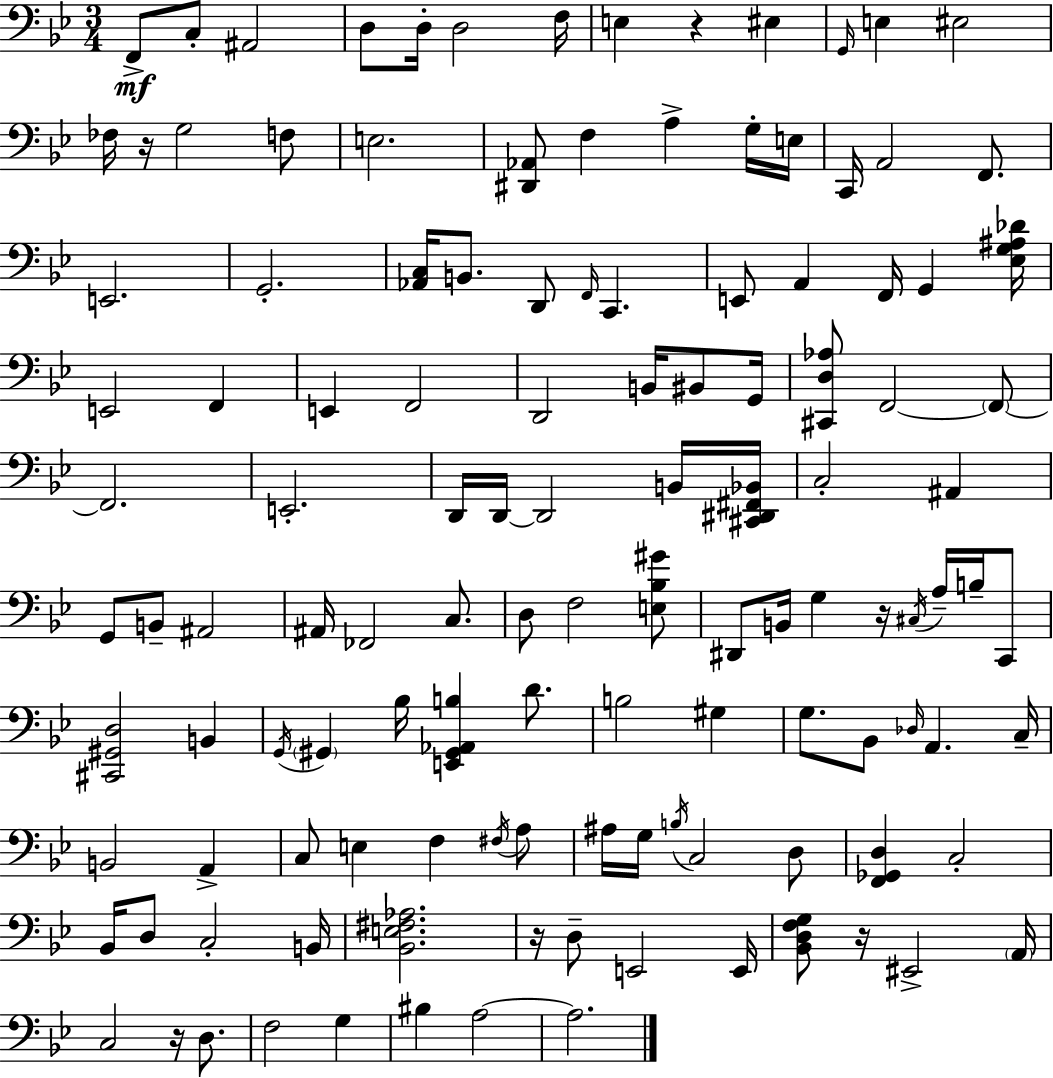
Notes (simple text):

F2/e C3/e A#2/h D3/e D3/s D3/h F3/s E3/q R/q E#3/q {G2/s} E3/q E#3/h Fb3/s R/s G3/h F3/e E3/h. [D#2,Ab2]/e F3/q A3/q G3/s E3/s C2/s A2/h F2/e. E2/h. G2/h. [Ab2,C3]/s B2/e. D2/e {F2/s} C2/q. E2/e A2/q F2/s G2/q [Eb3,G3,A#3,Db4]/s E2/h F2/q E2/q F2/h D2/h B2/s B#2/e G2/s [C#2,D3,Ab3]/e F2/h F2/e F2/h. E2/h. D2/s D2/s D2/h B2/s [C#2,D#2,F#2,Bb2]/s C3/h A#2/q G2/e B2/e A#2/h A#2/s Fb2/h C3/e. D3/e F3/h [E3,Bb3,G#4]/e D#2/e B2/s G3/q R/s {C#3/s} A3/s B3/s C2/e [C#2,G#2,D3]/h B2/q {G2/s} G#2/q Bb3/s [E2,G#2,Ab2,B3]/q D4/e. B3/h G#3/q G3/e. Bb2/e {Db3/s} A2/q. C3/s B2/h A2/q C3/e E3/q F3/q {F#3/s} A3/e A#3/s G3/s {B3/s} C3/h D3/e [F2,Gb2,D3]/q C3/h Bb2/s D3/e C3/h B2/s [Bb2,E3,F#3,Ab3]/h. R/s D3/e E2/h E2/s [Bb2,D3,F3,G3]/e R/s E#2/h A2/s C3/h R/s D3/e. F3/h G3/q B#3/q A3/h A3/h.